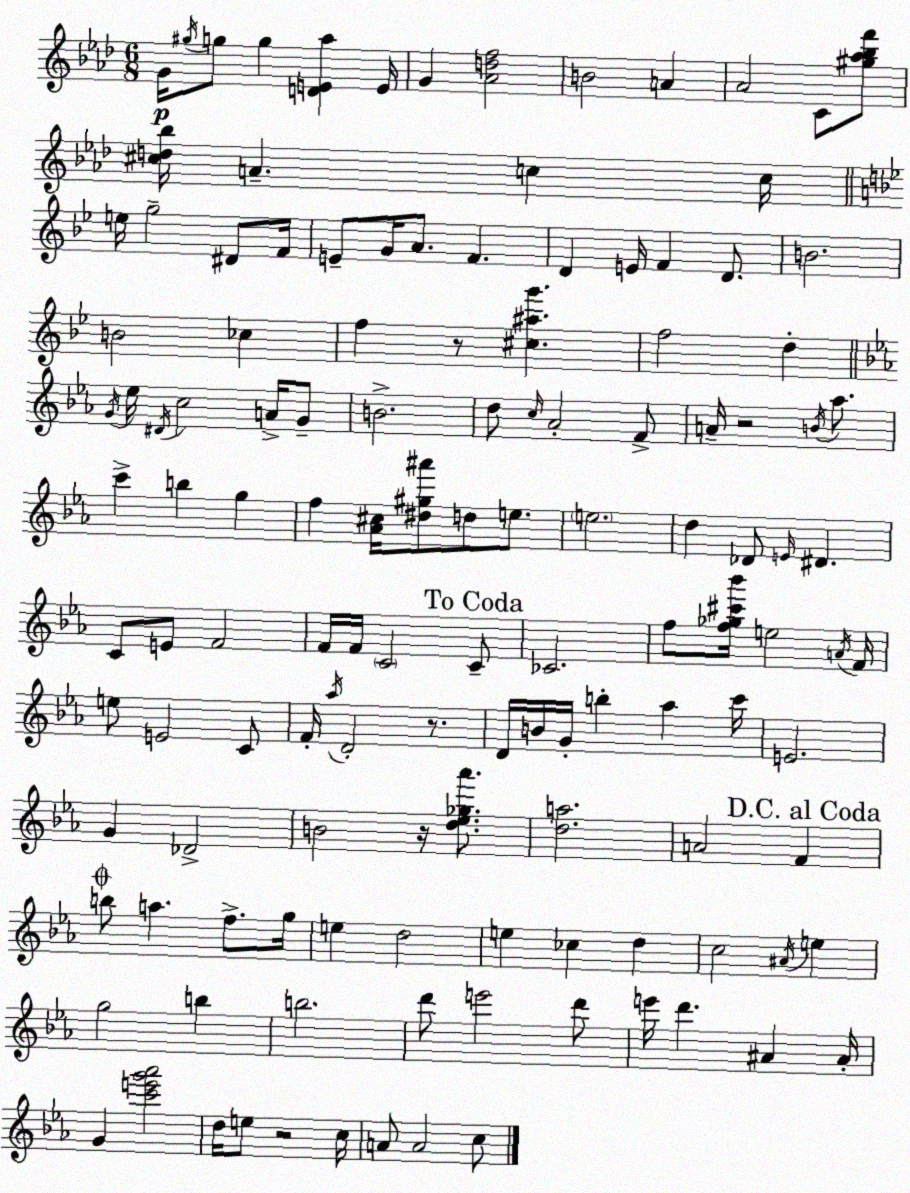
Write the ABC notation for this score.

X:1
T:
M:6/8
L:1/8
K:Fm
!p!G/2 {/^g/2} =g =g2 [=D=Ea]2 =E/2 | G2 [A=df]4 | =B4 =A2 | A4 C [^gabf'] |
[^c=db]/2 !tenuto!=A3 =c2 =c/2 ||
K:Bb
=e/2 !tenuto!g4 ^D F/2 | !tenuto!=E G/2 A3/2 F3 | D2 =E/2 F2 D3/2 | =B6 |
=B4 _c2 | f2 z [^c^ag']3 | f4 .d2 ||
K:Cm
{/G/2} e/2 {/^D/2} c4 !accent!=A/2 !tenuto!G | !accent!=B6 | d {c/2} .A4 !accent!F | !tenuto!=A/2 z4 {/=B/2} _a3/2 |
!accent!c'2 =b2 g2 | f2 [A^c]/2 [^d^g^a'] =d =e3/2 | =e6 | d2 _D {=E/2} ^D3 |
C =E F4 | F/2 F/2 C4 !tenuto!C "^To Coda"| _C6 | f [f_g^c'b']/2 =e4 {/=A/2} F/2 |
=e =E4 C | .F/2 {/a/2} .D4 z3/2 | D/2 =B/2 .G/2 .=b2 a2 c'/2 | =E6 |
G2 !accent!_D4 | =B4 z/2 [de_ga']3/2 | [d=a]6 | =A4 F2 "^D.C. al Coda"|
!coda!=b =a3 !accent!f3/2 g/2 | =e2 d4 | =e2 _c2 d2 | c4 {/^A/2} =e2 |
g4 =b2 | =b6 | d' =e'4 d' | =e'/2 d'3 ^A2 .^A/2 |
G2 [c'=e'g'a']4 | d/2 =e z4 c/2 | =A =A4 c |]